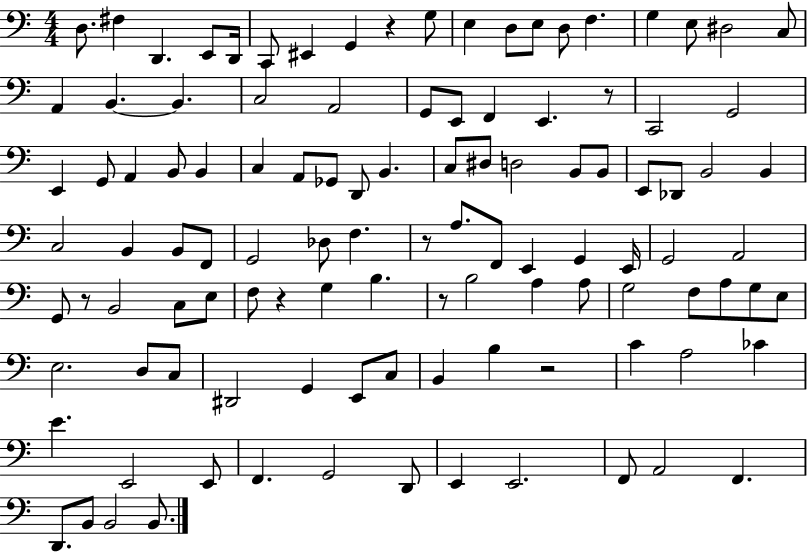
D3/e. F#3/q D2/q. E2/e D2/s C2/e E#2/q G2/q R/q G3/e E3/q D3/e E3/e D3/e F3/q. G3/q E3/e D#3/h C3/e A2/q B2/q. B2/q. C3/h A2/h G2/e E2/e F2/q E2/q. R/e C2/h G2/h E2/q G2/e A2/q B2/e B2/q C3/q A2/e Gb2/e D2/e B2/q. C3/e D#3/e D3/h B2/e B2/e E2/e Db2/e B2/h B2/q C3/h B2/q B2/e F2/e G2/h Db3/e F3/q. R/e A3/e. F2/e E2/q G2/q E2/s G2/h A2/h G2/e R/e B2/h C3/e E3/e F3/e R/q G3/q B3/q. R/e B3/h A3/q A3/e G3/h F3/e A3/e G3/e E3/e E3/h. D3/e C3/e D#2/h G2/q E2/e C3/e B2/q B3/q R/h C4/q A3/h Cb4/q E4/q. E2/h E2/e F2/q. G2/h D2/e E2/q E2/h. F2/e A2/h F2/q. D2/e. B2/e B2/h B2/e.